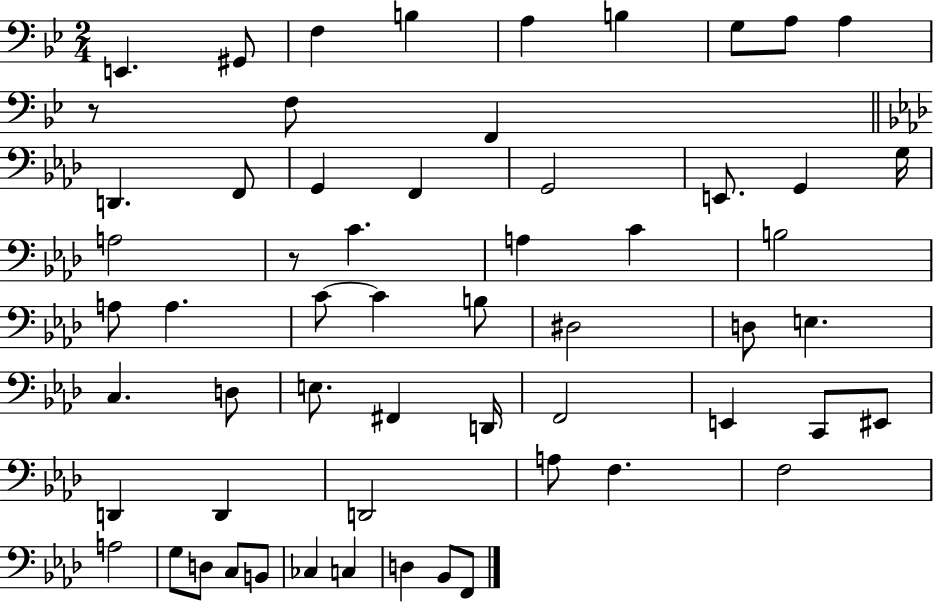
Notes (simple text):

E2/q. G#2/e F3/q B3/q A3/q B3/q G3/e A3/e A3/q R/e F3/e F2/q D2/q. F2/e G2/q F2/q G2/h E2/e. G2/q G3/s A3/h R/e C4/q. A3/q C4/q B3/h A3/e A3/q. C4/e C4/q B3/e D#3/h D3/e E3/q. C3/q. D3/e E3/e. F#2/q D2/s F2/h E2/q C2/e E#2/e D2/q D2/q D2/h A3/e F3/q. F3/h A3/h G3/e D3/e C3/e B2/e Cb3/q C3/q D3/q Bb2/e F2/e